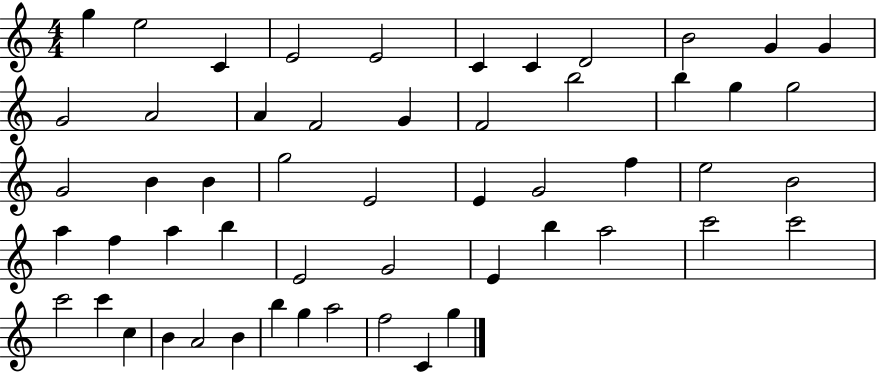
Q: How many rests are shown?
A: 0